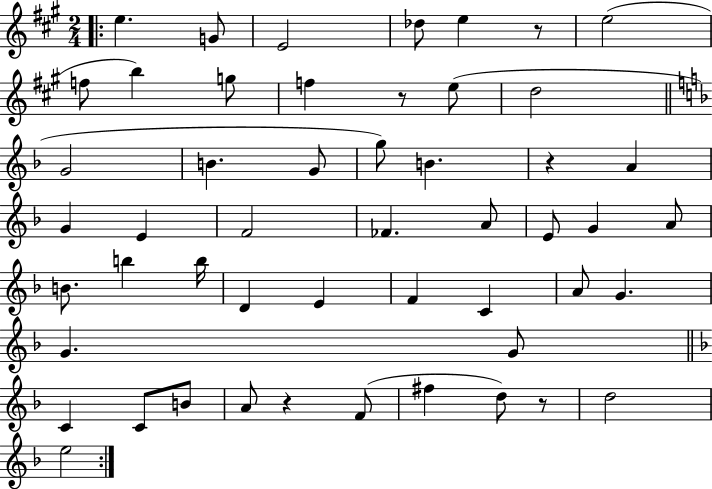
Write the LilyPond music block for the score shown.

{
  \clef treble
  \numericTimeSignature
  \time 2/4
  \key a \major
  \repeat volta 2 { \bar ".|:" e''4. g'8 | e'2 | des''8 e''4 r8 | e''2( | \break f''8 b''4) g''8 | f''4 r8 e''8( | d''2 | \bar "||" \break \key d \minor g'2 | b'4. g'8 | g''8) b'4. | r4 a'4 | \break g'4 e'4 | f'2 | fes'4. a'8 | e'8 g'4 a'8 | \break b'8. b''4 b''16 | d'4 e'4 | f'4 c'4 | a'8 g'4. | \break g'4. g'8 | \bar "||" \break \key f \major c'4 c'8 b'8 | a'8 r4 f'8( | fis''4 d''8) r8 | d''2 | \break e''2 | }
}